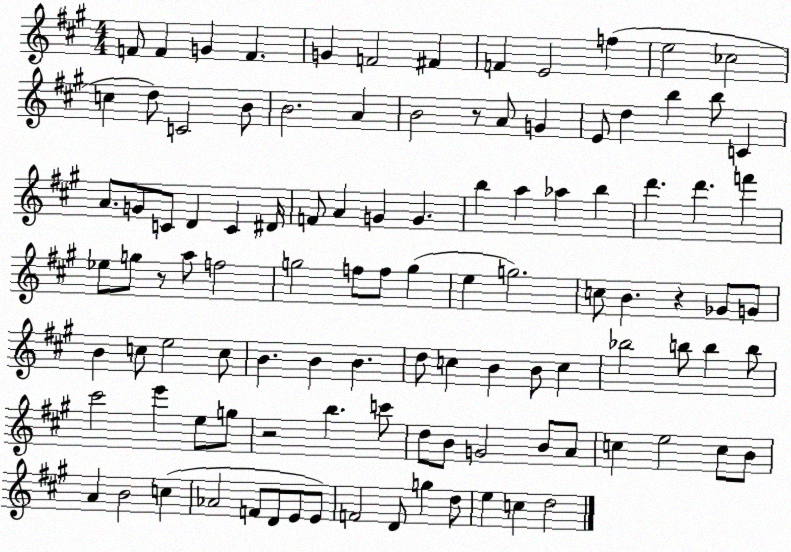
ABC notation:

X:1
T:
M:4/4
L:1/8
K:A
=F =F2 =G2 =F3 | =G2 =F4 ^F2 | =F2 E4 (=f2 | e4 _c4 |
=c2 d) =C4 B | B6 A2 | B4 z A =G2 | E d2 b2 b =C2 |
A3/2 =G =C D2 =C2 ^D/2 | =F A2 =G2 =G3 | b2 a2 _a2 b2 | d'3 d'3 =f'2 |
_e =g z a =f4 | =g4 =f =f (=g2 | e2 =g6) | =c B3 z2 _G =G |
B2 =c e4 =c | B3 B2 B3 | d =c2 B2 B =c2 | _b4 =b =b2 =b |
c'4 e'2 e =g | z4 b3 =c' | d B =G4 B A | =c2 e4 =c B |
A2 B4 (=c2 | _A4 =F D E E) | =F4 D =g2 d | e2 =c2 d4 |]